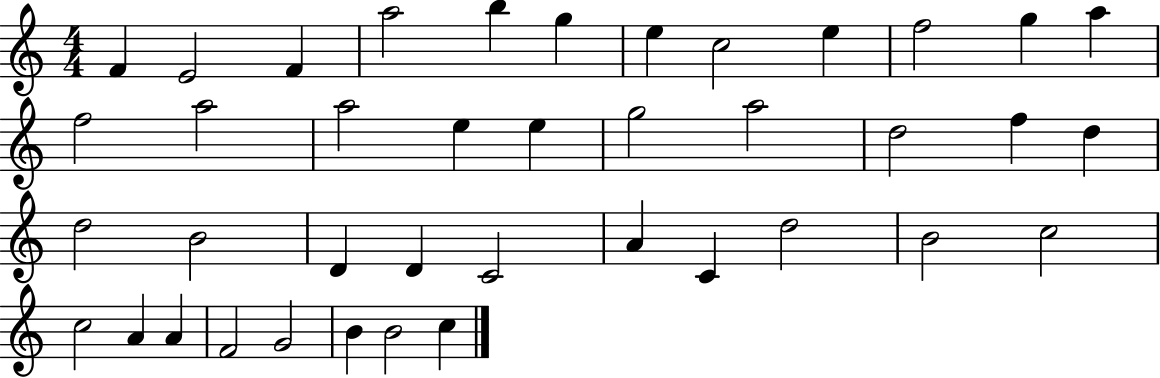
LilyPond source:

{
  \clef treble
  \numericTimeSignature
  \time 4/4
  \key c \major
  f'4 e'2 f'4 | a''2 b''4 g''4 | e''4 c''2 e''4 | f''2 g''4 a''4 | \break f''2 a''2 | a''2 e''4 e''4 | g''2 a''2 | d''2 f''4 d''4 | \break d''2 b'2 | d'4 d'4 c'2 | a'4 c'4 d''2 | b'2 c''2 | \break c''2 a'4 a'4 | f'2 g'2 | b'4 b'2 c''4 | \bar "|."
}